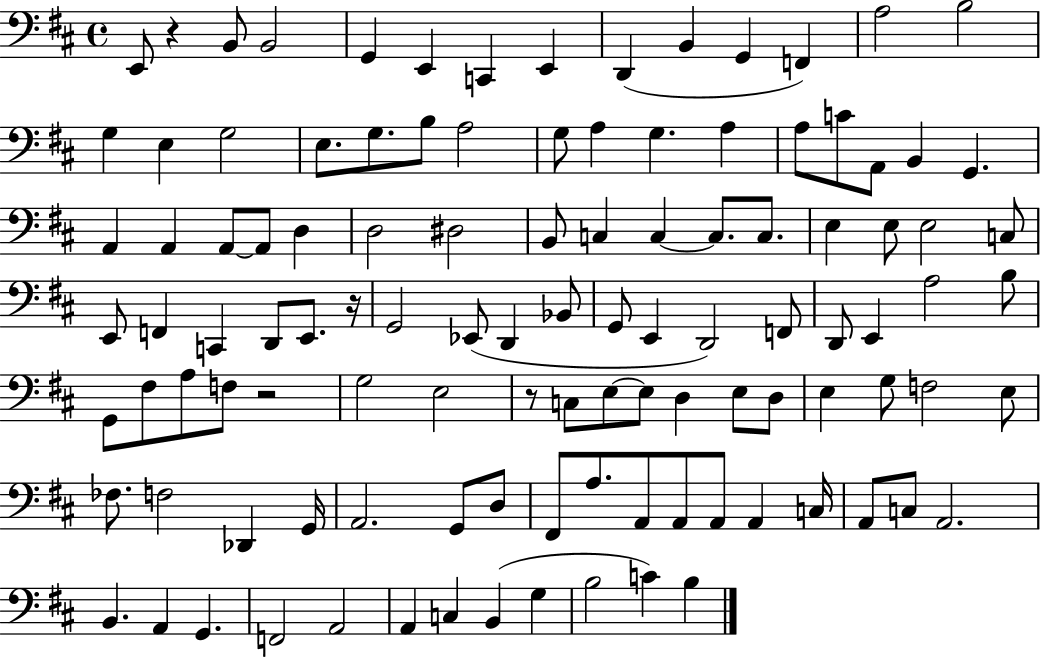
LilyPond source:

{
  \clef bass
  \time 4/4
  \defaultTimeSignature
  \key d \major
  e,8 r4 b,8 b,2 | g,4 e,4 c,4 e,4 | d,4( b,4 g,4 f,4) | a2 b2 | \break g4 e4 g2 | e8. g8. b8 a2 | g8 a4 g4. a4 | a8 c'8 a,8 b,4 g,4. | \break a,4 a,4 a,8~ a,8 d4 | d2 dis2 | b,8 c4 c4~ c8. c8. | e4 e8 e2 c8 | \break e,8 f,4 c,4 d,8 e,8. r16 | g,2 ees,8( d,4 bes,8 | g,8 e,4 d,2) f,8 | d,8 e,4 a2 b8 | \break g,8 fis8 a8 f8 r2 | g2 e2 | r8 c8 e8~ e8 d4 e8 d8 | e4 g8 f2 e8 | \break fes8. f2 des,4 g,16 | a,2. g,8 d8 | fis,8 a8. a,8 a,8 a,8 a,4 c16 | a,8 c8 a,2. | \break b,4. a,4 g,4. | f,2 a,2 | a,4 c4 b,4( g4 | b2 c'4) b4 | \break \bar "|."
}